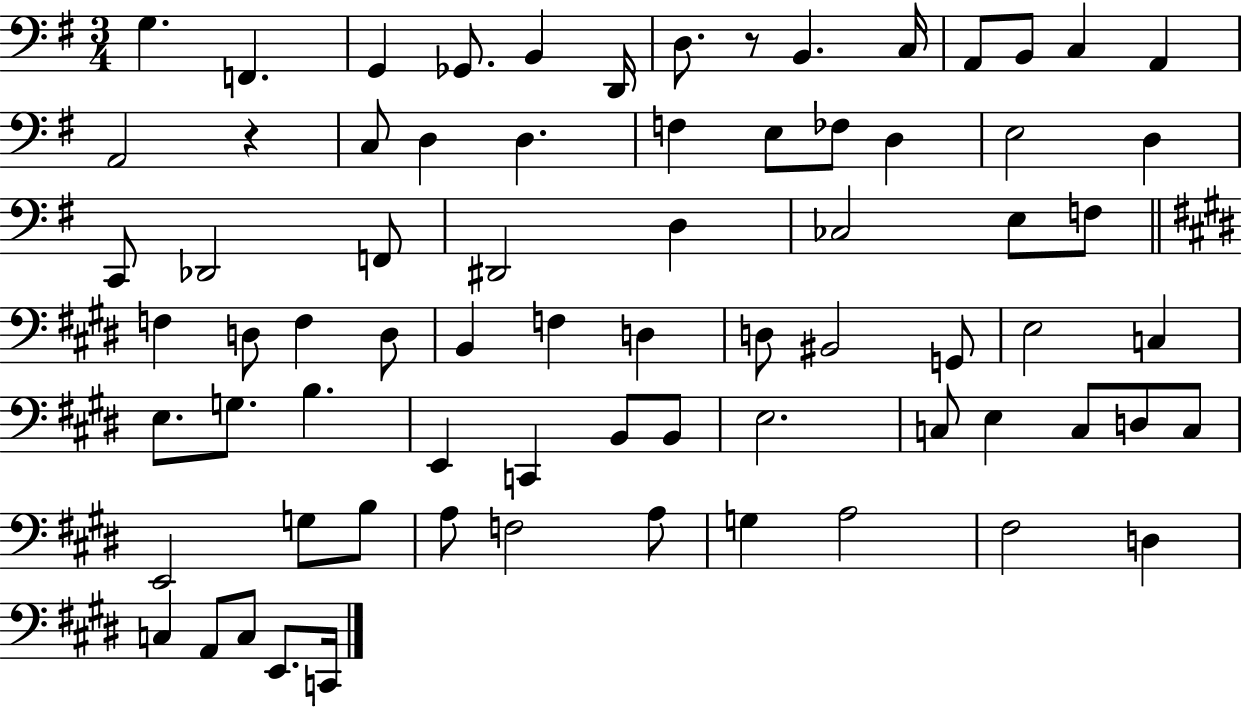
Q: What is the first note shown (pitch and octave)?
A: G3